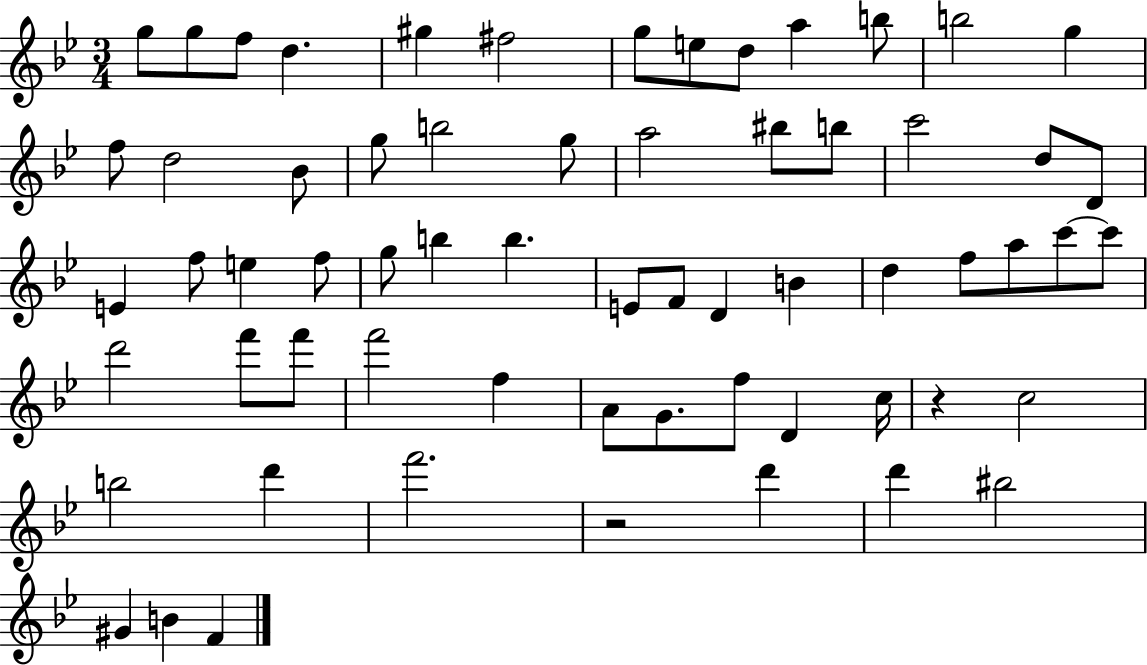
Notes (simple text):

G5/e G5/e F5/e D5/q. G#5/q F#5/h G5/e E5/e D5/e A5/q B5/e B5/h G5/q F5/e D5/h Bb4/e G5/e B5/h G5/e A5/h B#5/e B5/e C6/h D5/e D4/e E4/q F5/e E5/q F5/e G5/e B5/q B5/q. E4/e F4/e D4/q B4/q D5/q F5/e A5/e C6/e C6/e D6/h F6/e F6/e F6/h F5/q A4/e G4/e. F5/e D4/q C5/s R/q C5/h B5/h D6/q F6/h. R/h D6/q D6/q B#5/h G#4/q B4/q F4/q